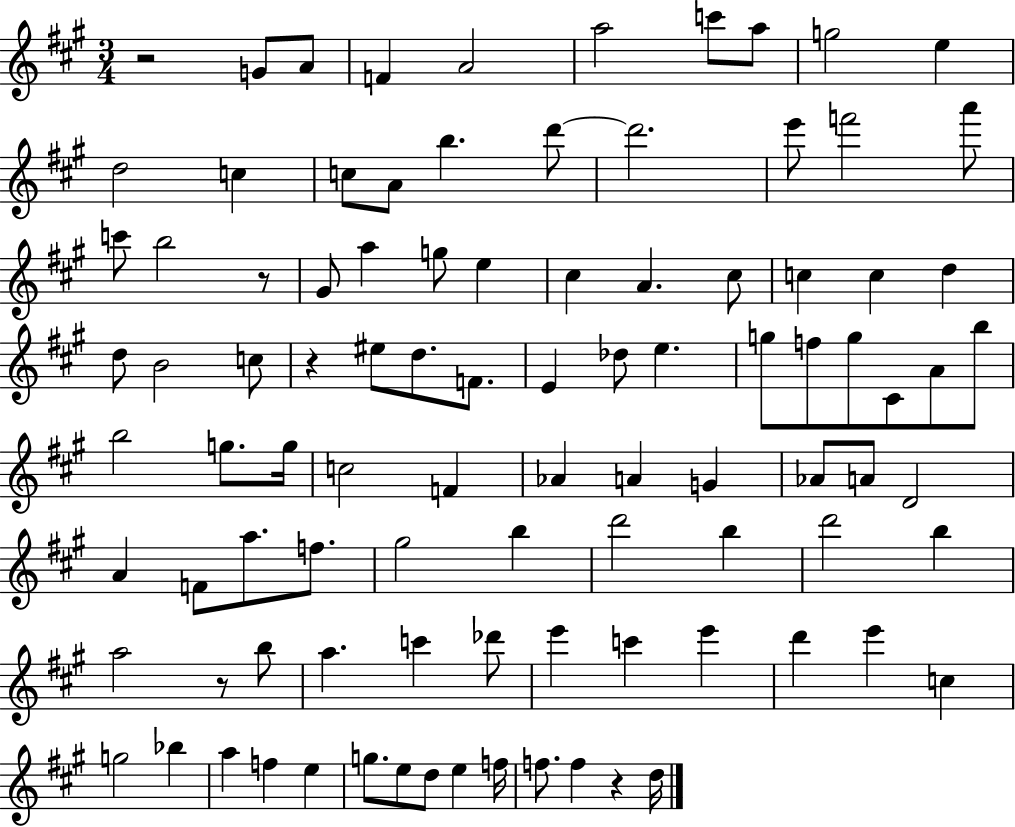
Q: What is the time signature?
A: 3/4